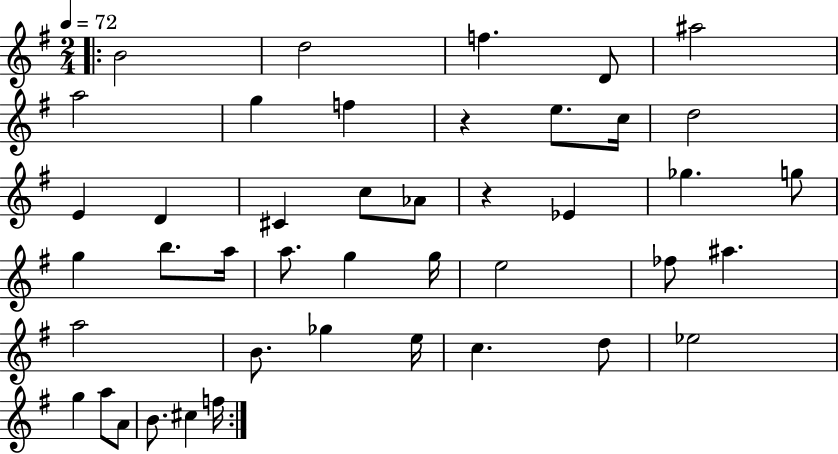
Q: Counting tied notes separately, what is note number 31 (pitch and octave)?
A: Gb5